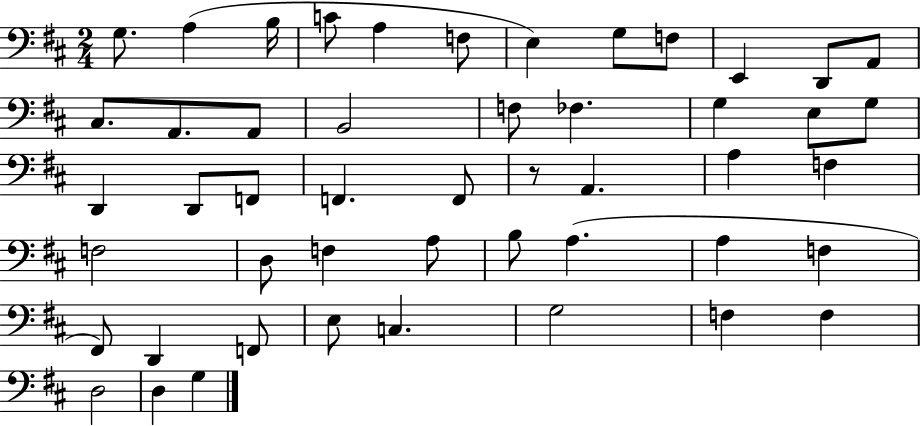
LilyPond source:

{
  \clef bass
  \numericTimeSignature
  \time 2/4
  \key d \major
  g8. a4( b16 | c'8 a4 f8 | e4) g8 f8 | e,4 d,8 a,8 | \break cis8. a,8. a,8 | b,2 | f8 fes4. | g4 e8 g8 | \break d,4 d,8 f,8 | f,4. f,8 | r8 a,4. | a4 f4 | \break f2 | d8 f4 a8 | b8 a4.( | a4 f4 | \break fis,8) d,4 f,8 | e8 c4. | g2 | f4 f4 | \break d2 | d4 g4 | \bar "|."
}